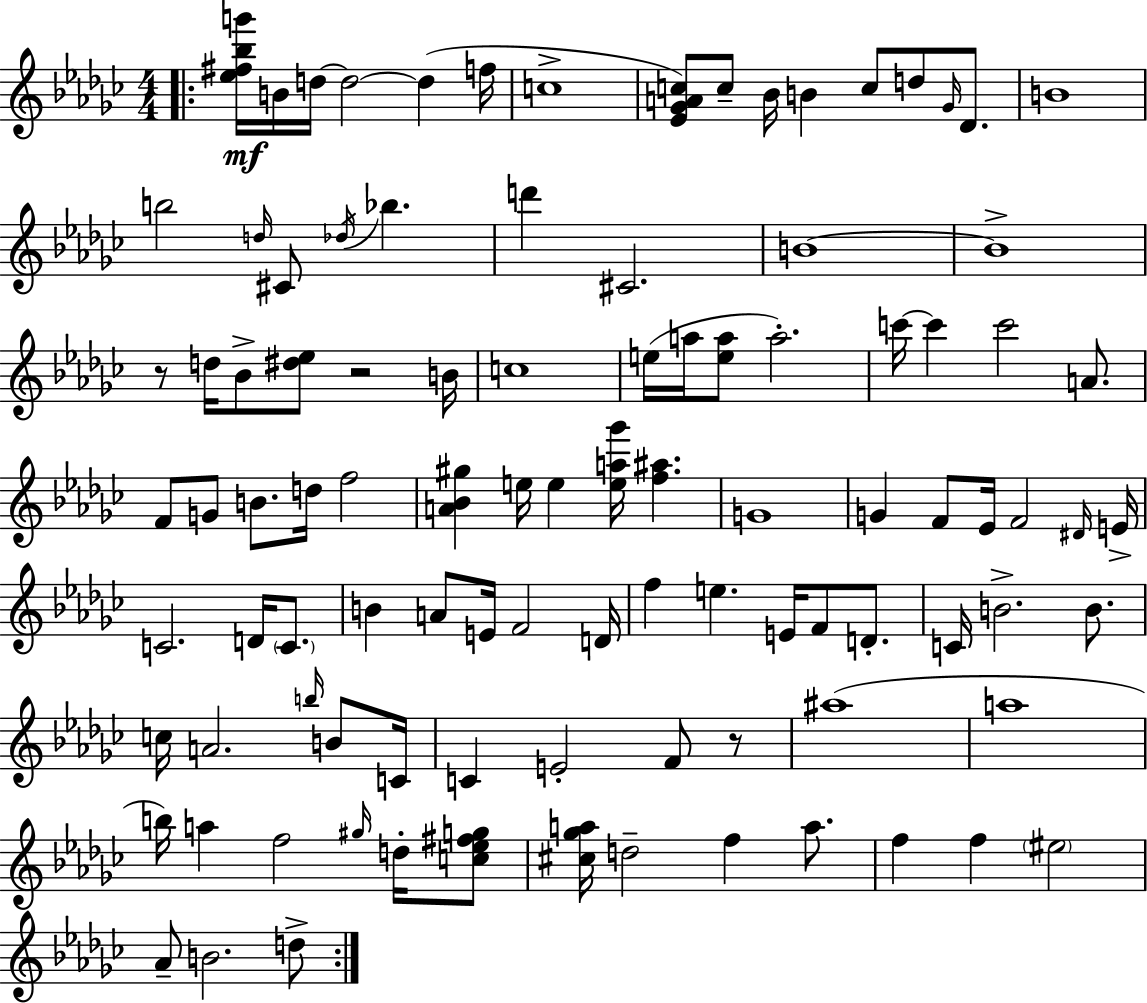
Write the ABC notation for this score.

X:1
T:
M:4/4
L:1/8
K:Ebm
|: !mf![e^fb=g']/2 =B/2 =d/2- =d4- (=d2 =f/2 | !accent!=c8 | [EG=A=c]) !tenuto!=c B/2 =B2 =c =d {G/2} _D3/2 | =B8 |
=b4 {=d/2} ^C {/_d/2} _b3 | =d'2 ^C6 | =B8- | !accent!=B8 |
z =d/2 !accent!B [^de] z4 =B/2 | =c8 | (=e/2 =a/2 [=e=a] .=a6) | =c'/2- =c'2 =c'4 =A3/2 |
F =G =B3/2 =d/2 f4 | [=AB^g]2 =e/2 =e2 [=e=a_g']/2 [f^a]3 | =G8 | =G2 F E/2 F4 {^D/2} !accent!=E/2 |
=C6 =D/2 =C3/2 | =B2 =A =E/2 F4 =D/2 | f2 =e3 =E/2 F .=D3/2 | =C/2 !accent!=B6 =B3/2 |
=c/2 =A6 {=b/2} =B =C/2 | =C2 .=E4 F z | (^a8 | =a8 |
=b/2) =a2 f4 {^g/2} .=d/2 [=ce^f=g] | [^cg=a]/2 !tenuto!=d4 f2 =a3/2 | f2 f2 ^e4 | !tenuto!A =B6 !accent!=d :|